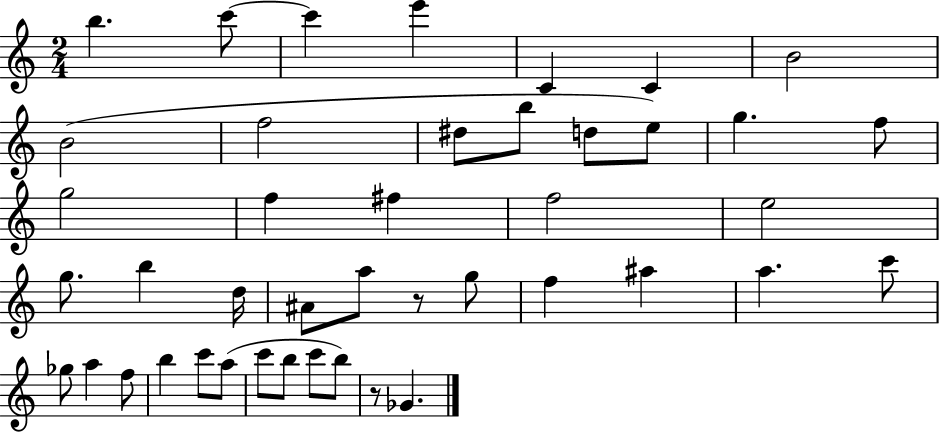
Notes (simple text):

B5/q. C6/e C6/q E6/q C4/q C4/q B4/h B4/h F5/h D#5/e B5/e D5/e E5/e G5/q. F5/e G5/h F5/q F#5/q F5/h E5/h G5/e. B5/q D5/s A#4/e A5/e R/e G5/e F5/q A#5/q A5/q. C6/e Gb5/e A5/q F5/e B5/q C6/e A5/e C6/e B5/e C6/e B5/e R/e Gb4/q.